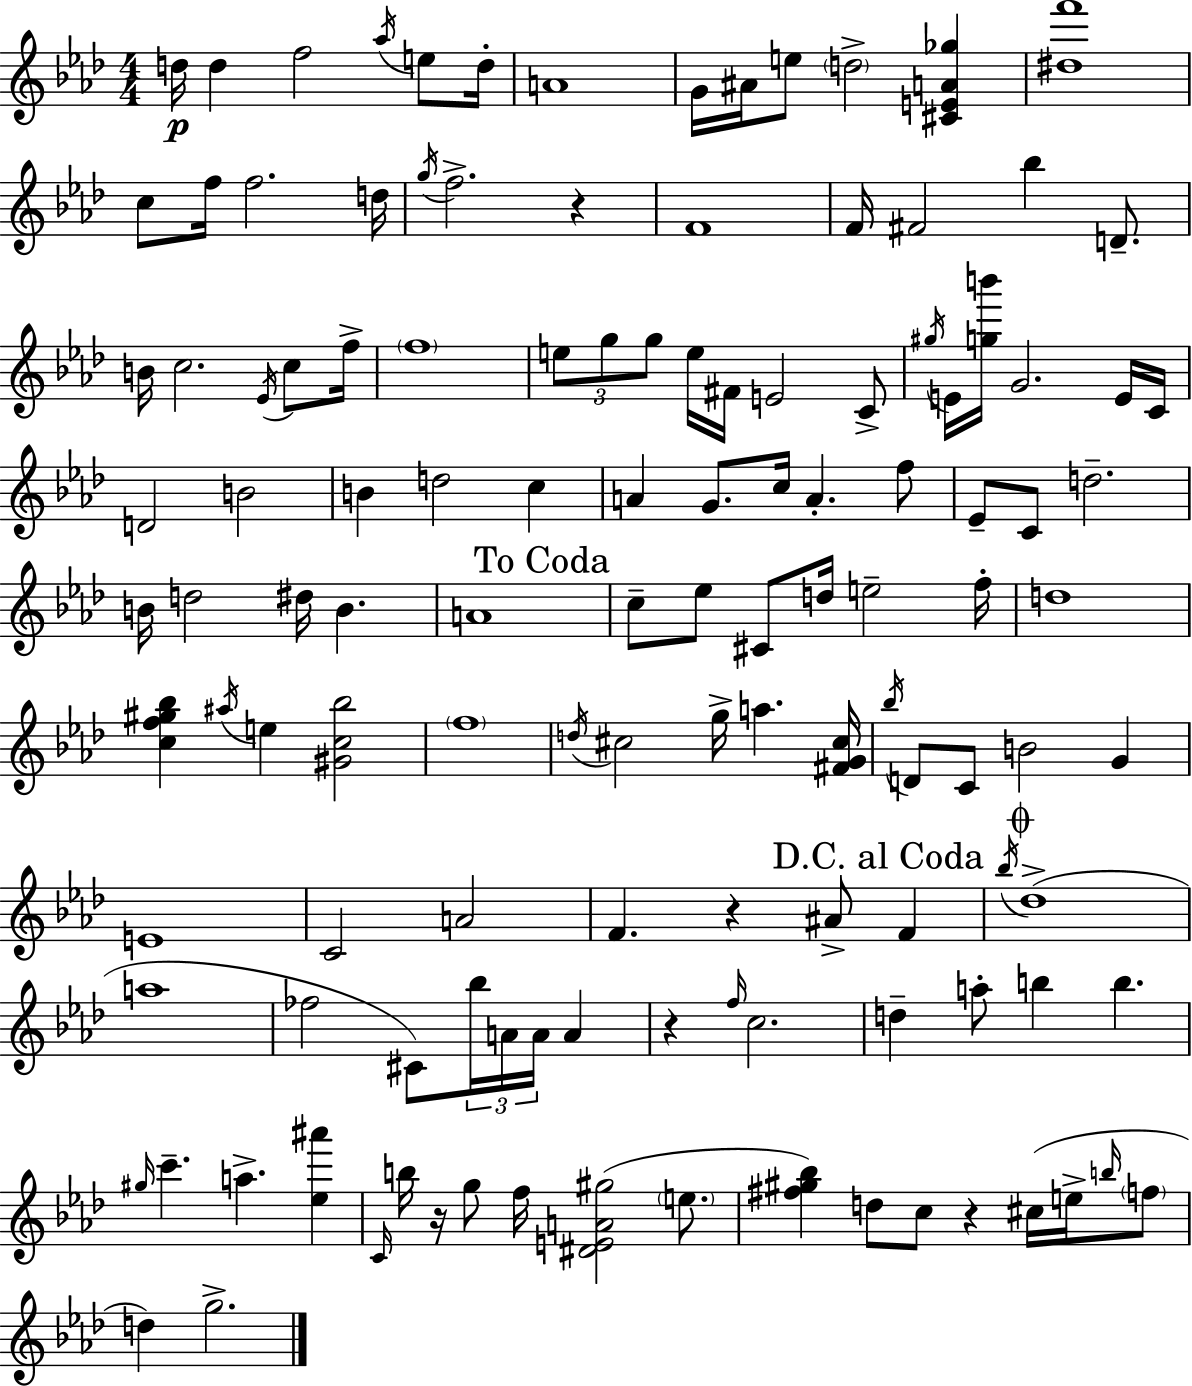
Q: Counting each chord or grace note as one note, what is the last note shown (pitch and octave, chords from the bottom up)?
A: G5